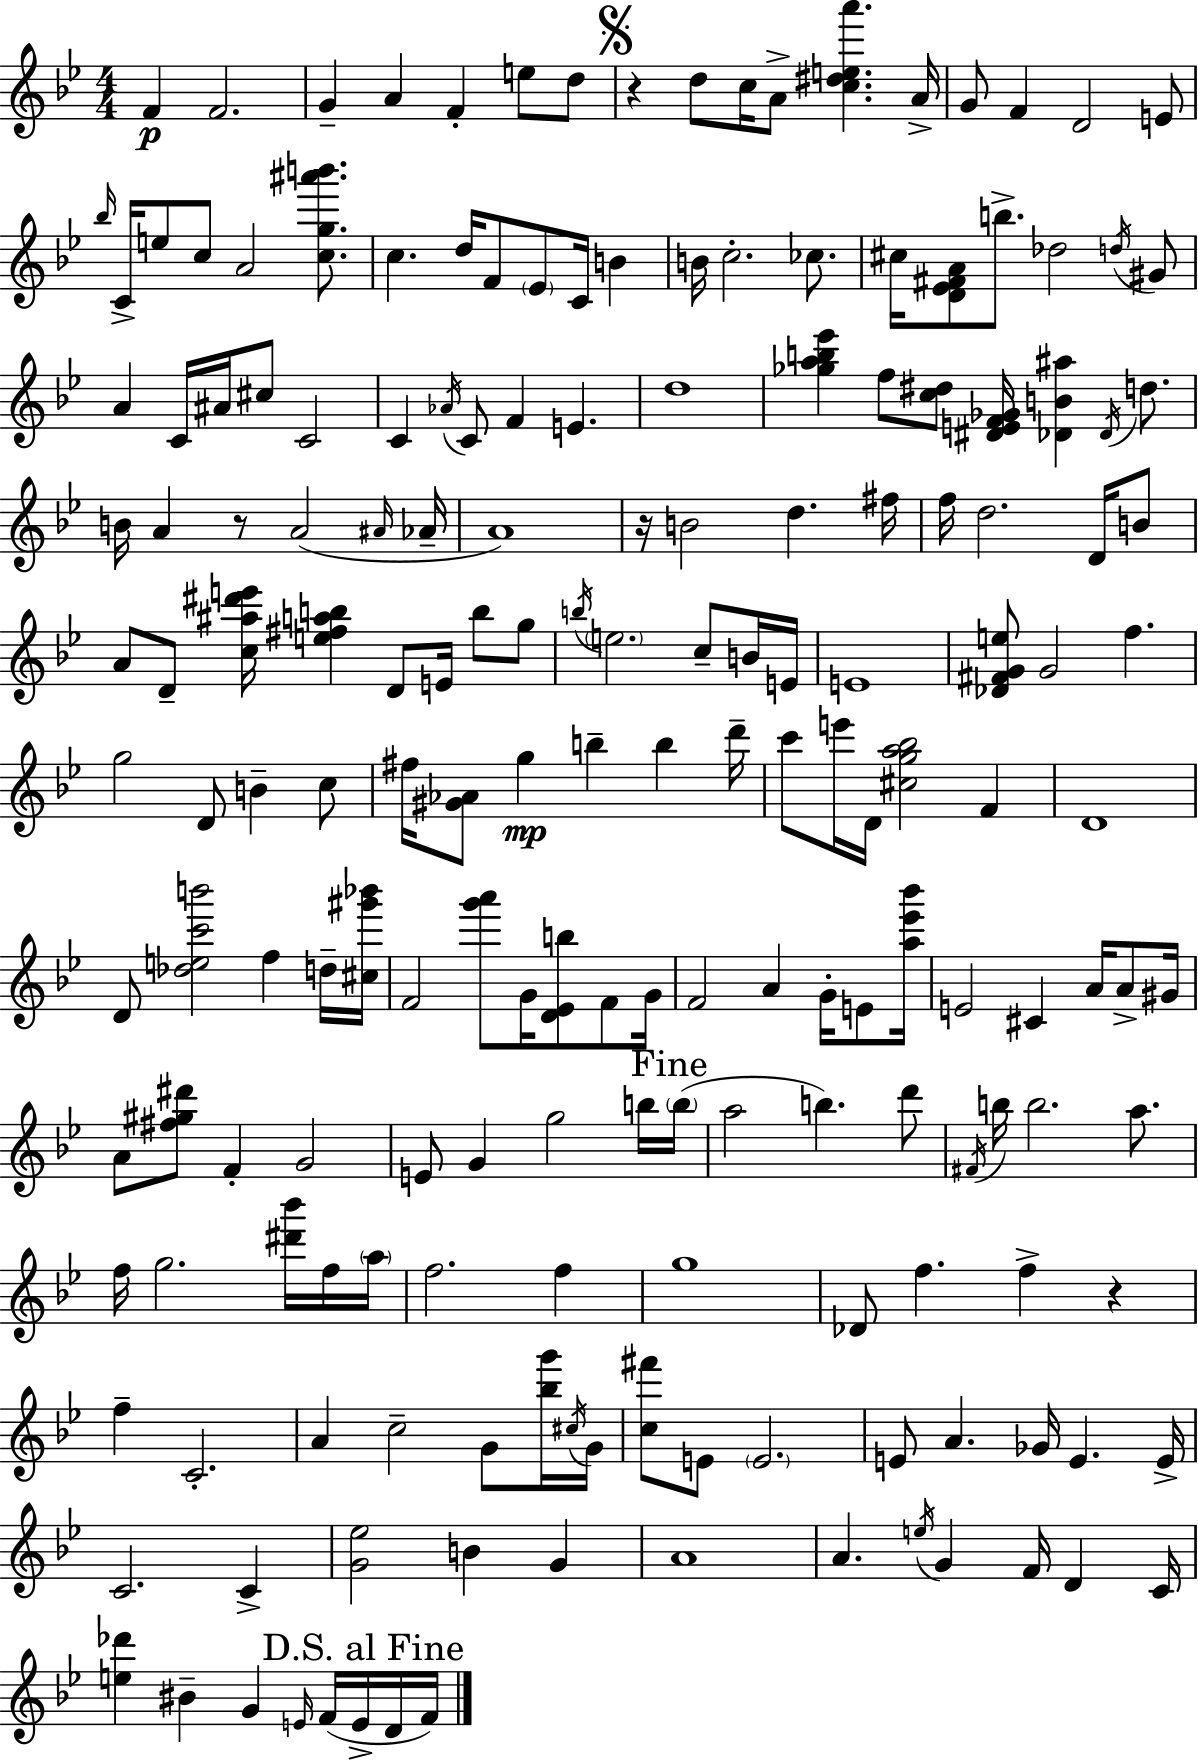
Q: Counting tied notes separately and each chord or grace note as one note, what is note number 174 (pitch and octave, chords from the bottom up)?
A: G4